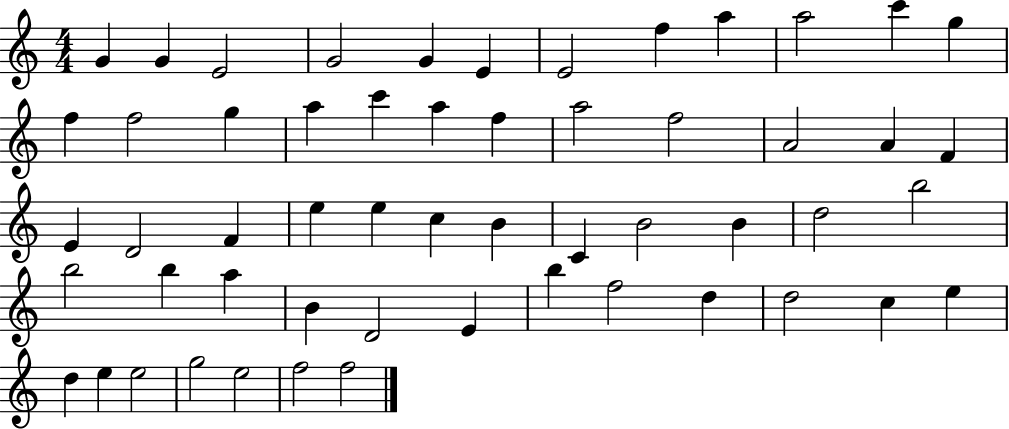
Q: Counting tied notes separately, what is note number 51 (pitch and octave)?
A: E5